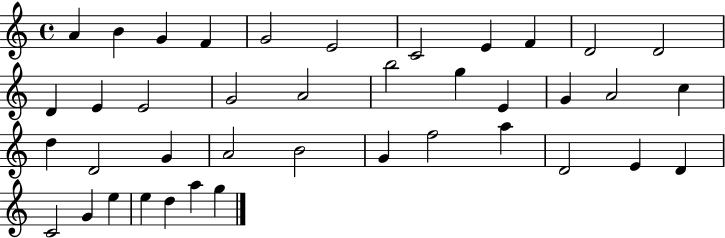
{
  \clef treble
  \time 4/4
  \defaultTimeSignature
  \key c \major
  a'4 b'4 g'4 f'4 | g'2 e'2 | c'2 e'4 f'4 | d'2 d'2 | \break d'4 e'4 e'2 | g'2 a'2 | b''2 g''4 e'4 | g'4 a'2 c''4 | \break d''4 d'2 g'4 | a'2 b'2 | g'4 f''2 a''4 | d'2 e'4 d'4 | \break c'2 g'4 e''4 | e''4 d''4 a''4 g''4 | \bar "|."
}